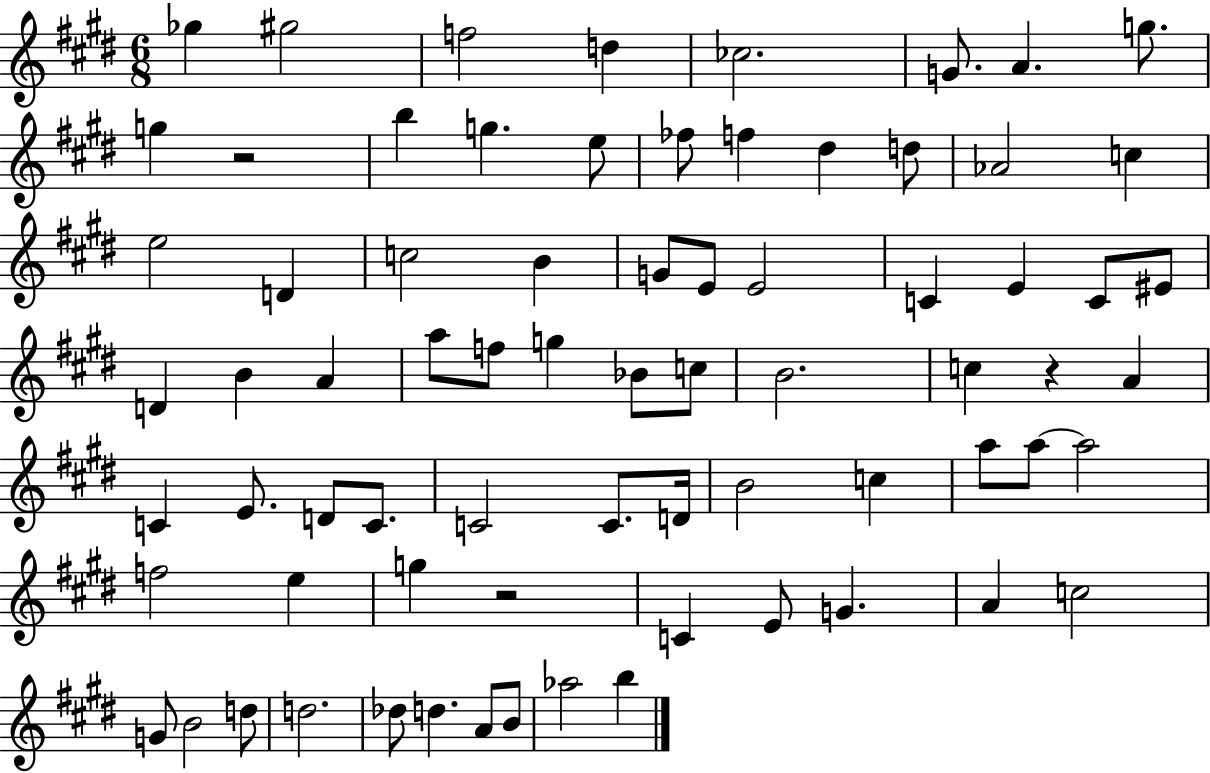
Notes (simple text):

Gb5/q G#5/h F5/h D5/q Cb5/h. G4/e. A4/q. G5/e. G5/q R/h B5/q G5/q. E5/e Fb5/e F5/q D#5/q D5/e Ab4/h C5/q E5/h D4/q C5/h B4/q G4/e E4/e E4/h C4/q E4/q C4/e E#4/e D4/q B4/q A4/q A5/e F5/e G5/q Bb4/e C5/e B4/h. C5/q R/q A4/q C4/q E4/e. D4/e C4/e. C4/h C4/e. D4/s B4/h C5/q A5/e A5/e A5/h F5/h E5/q G5/q R/h C4/q E4/e G4/q. A4/q C5/h G4/e B4/h D5/e D5/h. Db5/e D5/q. A4/e B4/e Ab5/h B5/q